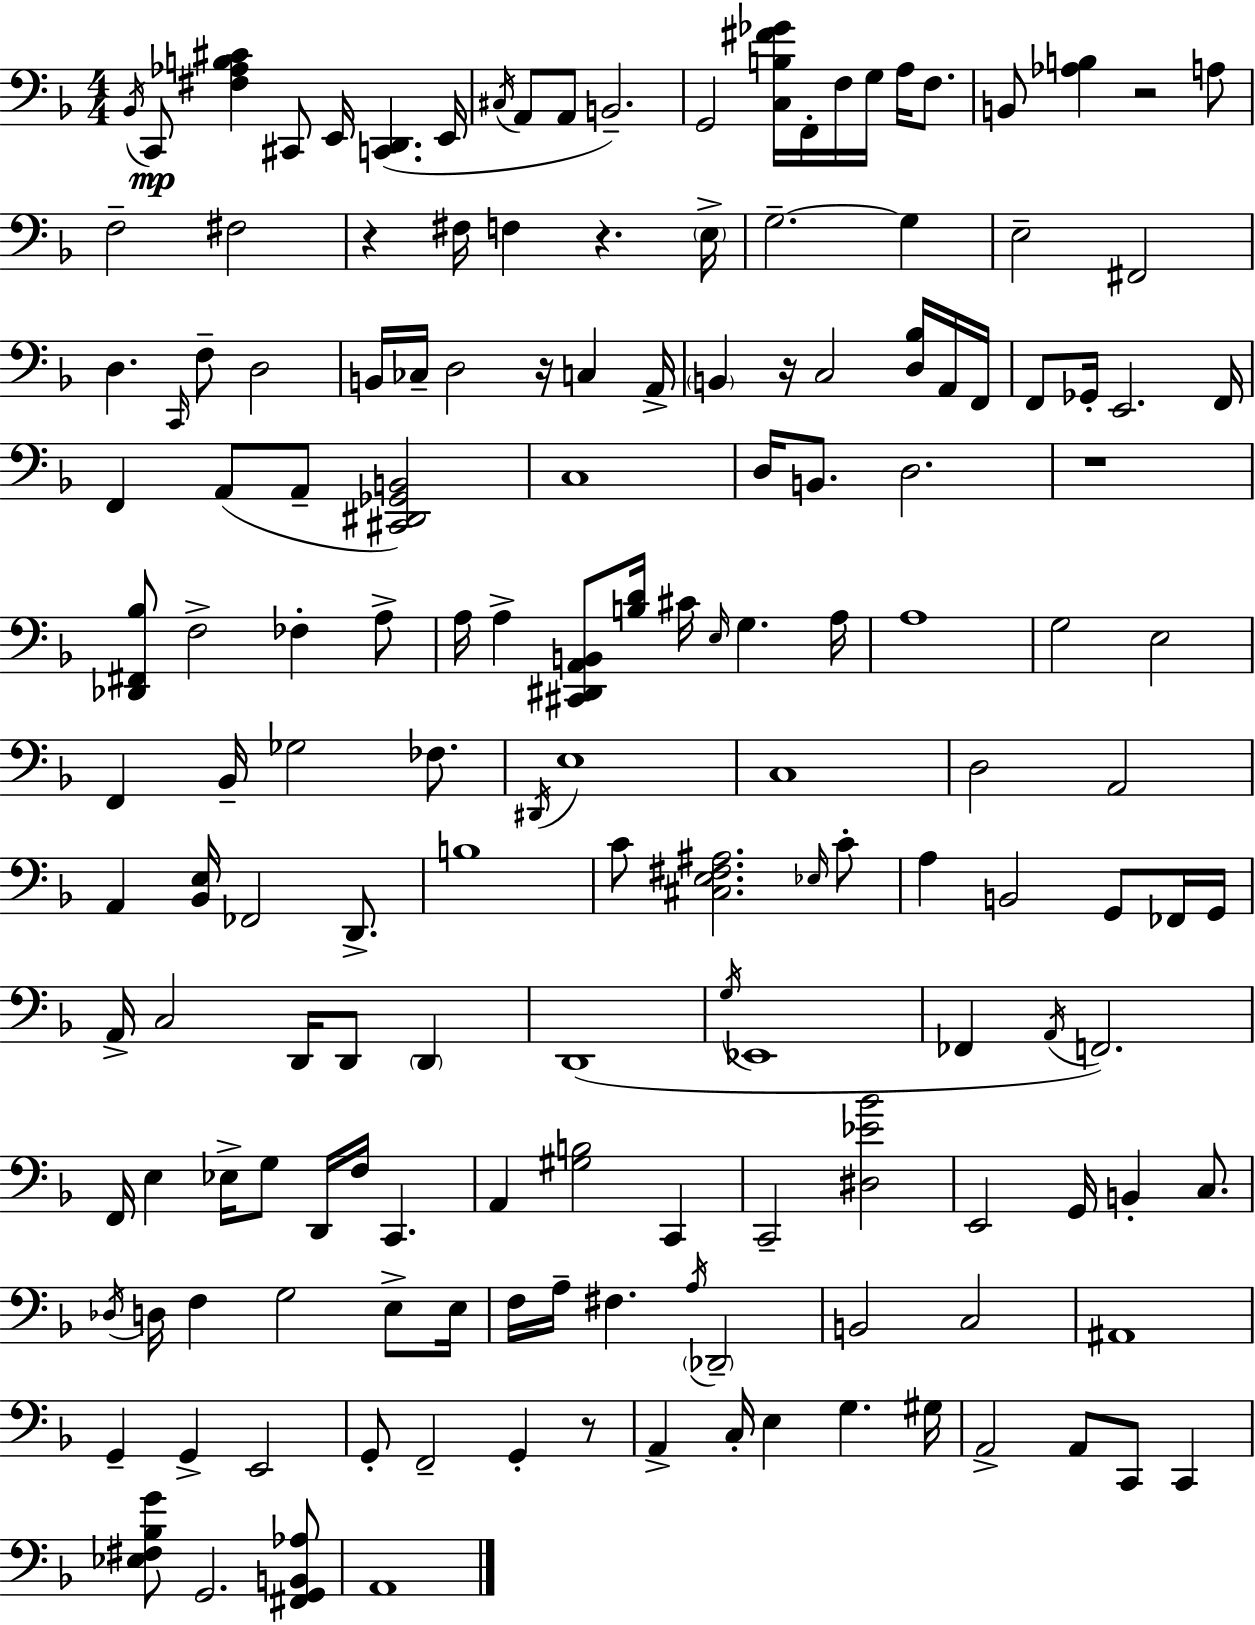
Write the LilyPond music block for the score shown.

{
  \clef bass
  \numericTimeSignature
  \time 4/4
  \key d \minor
  \acciaccatura { bes,16 }\mp c,8 <fis aes b cis'>4 cis,8 e,16 <c, d,>4.( e,16 | \acciaccatura { cis16 } a,8 a,8 b,2.--) | g,2 <c b fis' ges'>16 f,16-. f16 g16 a16 f8. | b,8 <aes b>4 r2 a8 | \break f2-- fis2 | r4 fis16 f4 r4. \parenthesize e16-> | g2.--~ g4 | e2-- fis,2 | \break d4. \grace { c,16 } f8-- d2 | b,16 ces16-- d2 r16 c4 a,16-> | \parenthesize b,4 r16 c2 <d bes>16 a,16 f,16 | f,8 ges,16-. e,2. f,16 | \break f,4 a,8( a,8-- <cis, dis, ges, b,>2) | c1 | d16 b,8. d2. | r1 | \break <des, fis, bes>8 f2-> fes4-. a8-> | a16 a4-> <cis, dis, a, b,>8 <b d'>16 cis'16 \grace { e16 } g4. a16 | a1 | g2 e2 | \break f,4 bes,16-- ges2 fes8. | \acciaccatura { dis,16 } e1 | c1 | d2 a,2 | \break a,4 <bes, e>16 fes,2 d,8.-> | b1 | c'8 <cis e fis ais>2. \grace { ees16 } c'8-. | a4 b,2 g,8 fes,16 g,16 | \break a,16-> c2 d,16 d,8 \parenthesize d,4 | d,1( | \acciaccatura { g16 } ees,1 | fes,4 \acciaccatura { a,16 } f,2.) | \break f,16 e4 ees16-> g8 d,16 f16 c,4. | a,4 <gis b>2 c,4 | c,2-- <dis ees' bes'>2 | e,2 g,16 b,4-. c8. | \break \acciaccatura { des16 } d16 f4 g2 e8-> e16 | f16 a16-- fis4. \acciaccatura { a16 } \parenthesize des,2-- | b,2 c2 | ais,1 | \break g,4-- g,4-> e,2 | g,8-. f,2-- g,4-. r8 | a,4-> c16-. e4 g4. gis16 | a,2-> a,8 c,8 c,4 | \break <ees fis bes g'>8 g,2. <fis, g, b, aes>8 | a,1 | \bar "|."
}